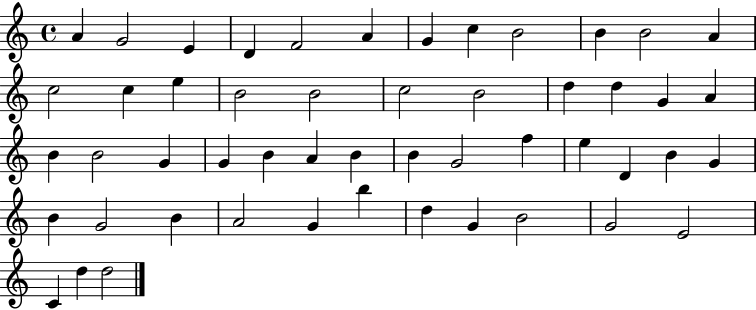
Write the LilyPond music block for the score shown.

{
  \clef treble
  \time 4/4
  \defaultTimeSignature
  \key c \major
  a'4 g'2 e'4 | d'4 f'2 a'4 | g'4 c''4 b'2 | b'4 b'2 a'4 | \break c''2 c''4 e''4 | b'2 b'2 | c''2 b'2 | d''4 d''4 g'4 a'4 | \break b'4 b'2 g'4 | g'4 b'4 a'4 b'4 | b'4 g'2 f''4 | e''4 d'4 b'4 g'4 | \break b'4 g'2 b'4 | a'2 g'4 b''4 | d''4 g'4 b'2 | g'2 e'2 | \break c'4 d''4 d''2 | \bar "|."
}